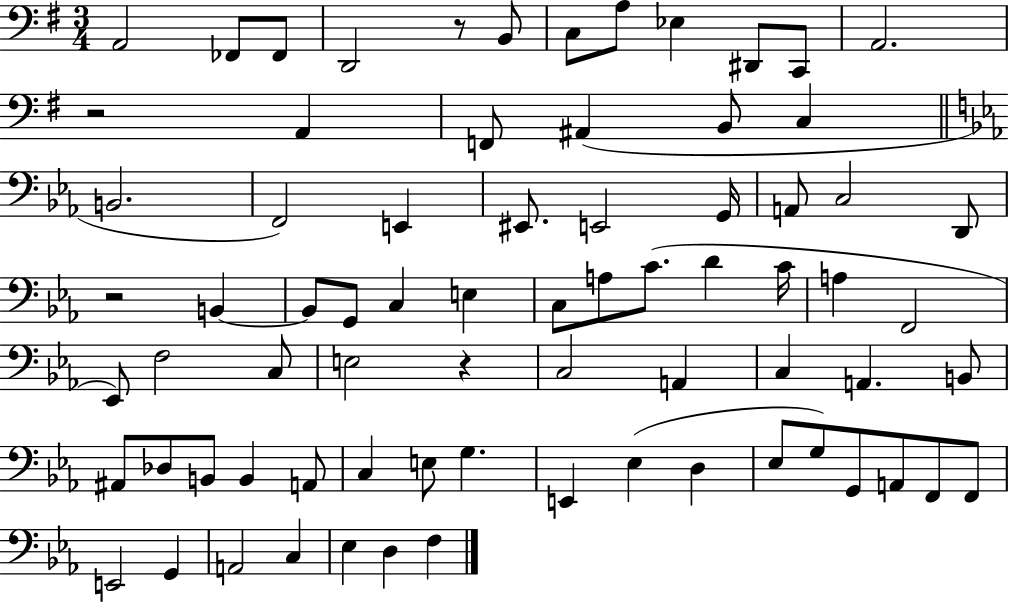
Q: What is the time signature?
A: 3/4